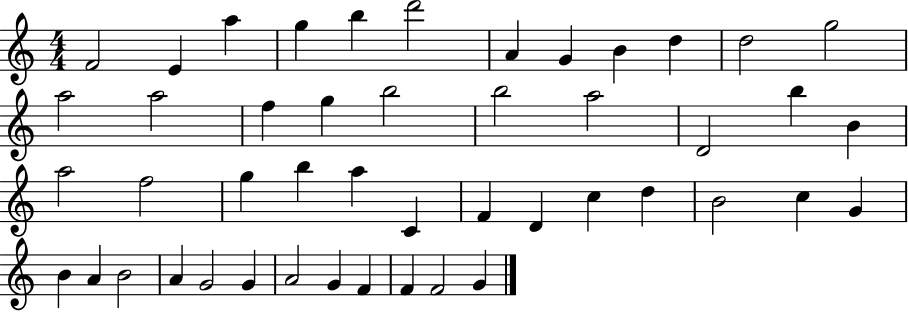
{
  \clef treble
  \numericTimeSignature
  \time 4/4
  \key c \major
  f'2 e'4 a''4 | g''4 b''4 d'''2 | a'4 g'4 b'4 d''4 | d''2 g''2 | \break a''2 a''2 | f''4 g''4 b''2 | b''2 a''2 | d'2 b''4 b'4 | \break a''2 f''2 | g''4 b''4 a''4 c'4 | f'4 d'4 c''4 d''4 | b'2 c''4 g'4 | \break b'4 a'4 b'2 | a'4 g'2 g'4 | a'2 g'4 f'4 | f'4 f'2 g'4 | \break \bar "|."
}